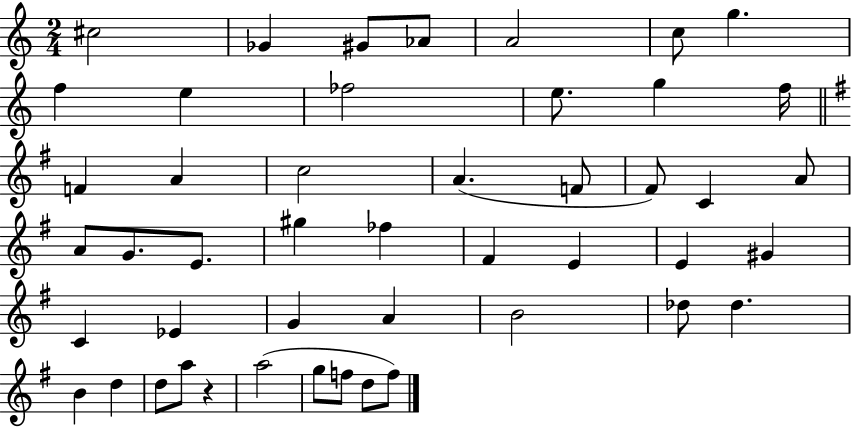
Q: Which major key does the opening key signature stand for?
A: C major